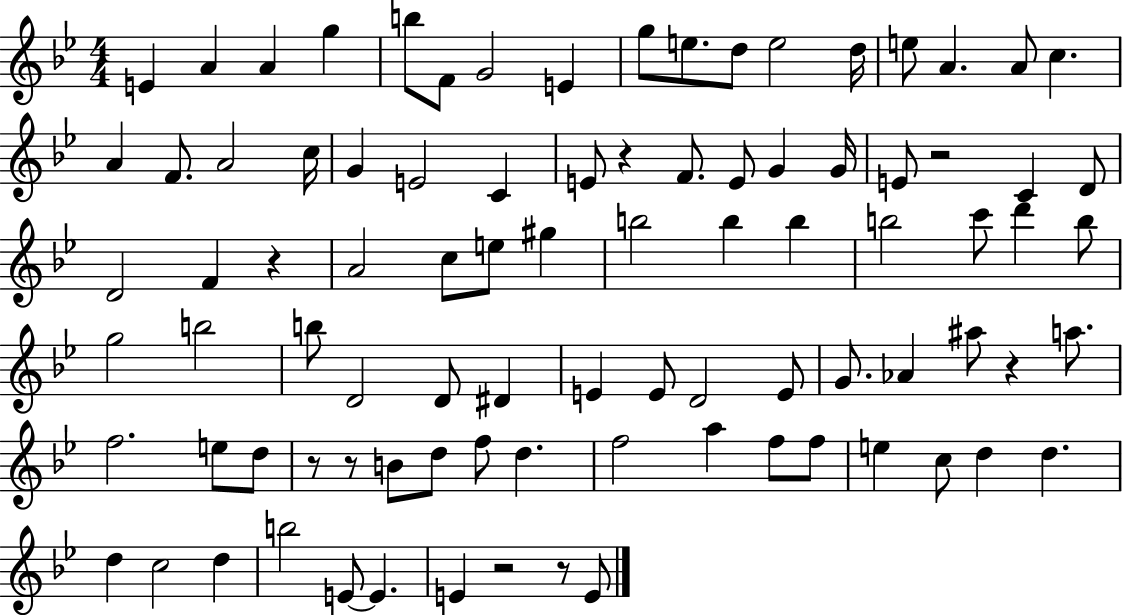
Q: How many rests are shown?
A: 8